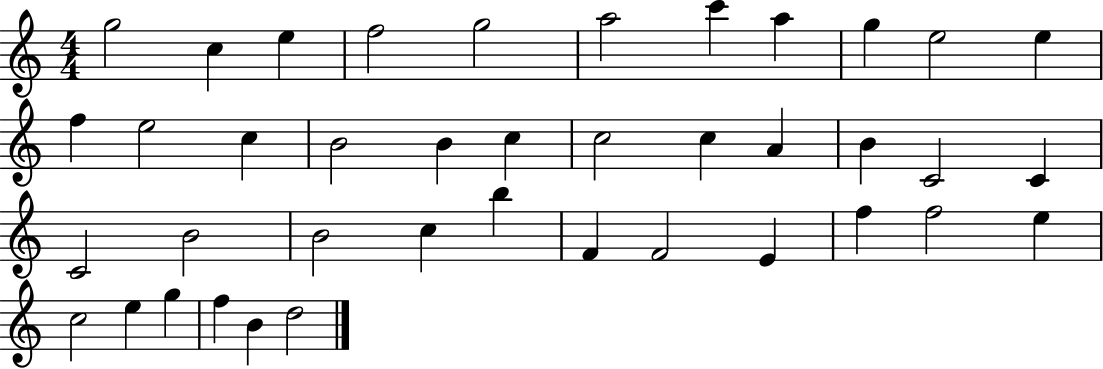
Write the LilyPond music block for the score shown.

{
  \clef treble
  \numericTimeSignature
  \time 4/4
  \key c \major
  g''2 c''4 e''4 | f''2 g''2 | a''2 c'''4 a''4 | g''4 e''2 e''4 | \break f''4 e''2 c''4 | b'2 b'4 c''4 | c''2 c''4 a'4 | b'4 c'2 c'4 | \break c'2 b'2 | b'2 c''4 b''4 | f'4 f'2 e'4 | f''4 f''2 e''4 | \break c''2 e''4 g''4 | f''4 b'4 d''2 | \bar "|."
}